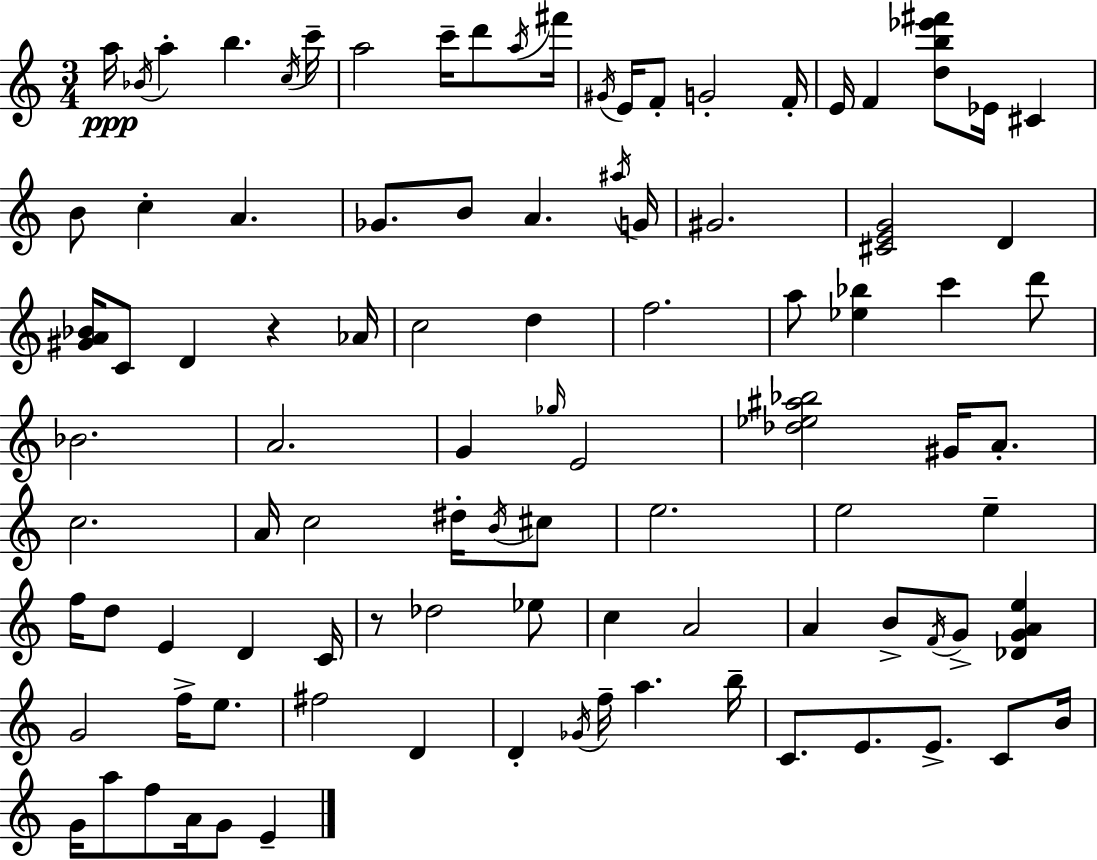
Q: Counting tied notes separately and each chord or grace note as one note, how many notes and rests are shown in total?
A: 97